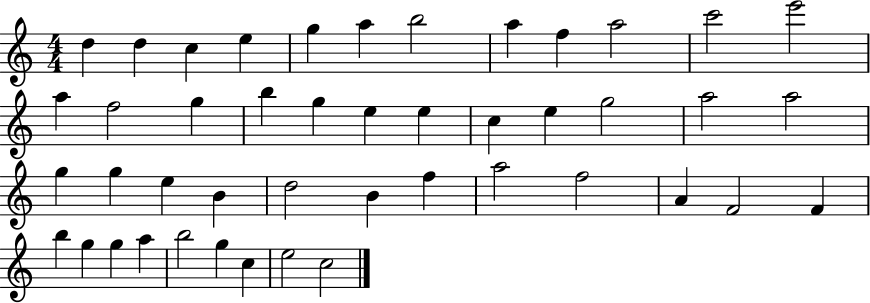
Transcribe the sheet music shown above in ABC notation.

X:1
T:
M:4/4
L:1/8
K:C
d2 d2 c2 e2 | g2 a2 b4 | a2 f2 a4 | c'4 e'4 |
a2 f4 g2 | b2 g2 e2 e2 | c2 e2 g4 | a4 a4 |
g2 g2 e2 B2 | d4 B2 f2 | a4 f4 | A2 F4 F2 |
b2 g2 g2 a2 | b4 g2 c2 | e4 c4 |]